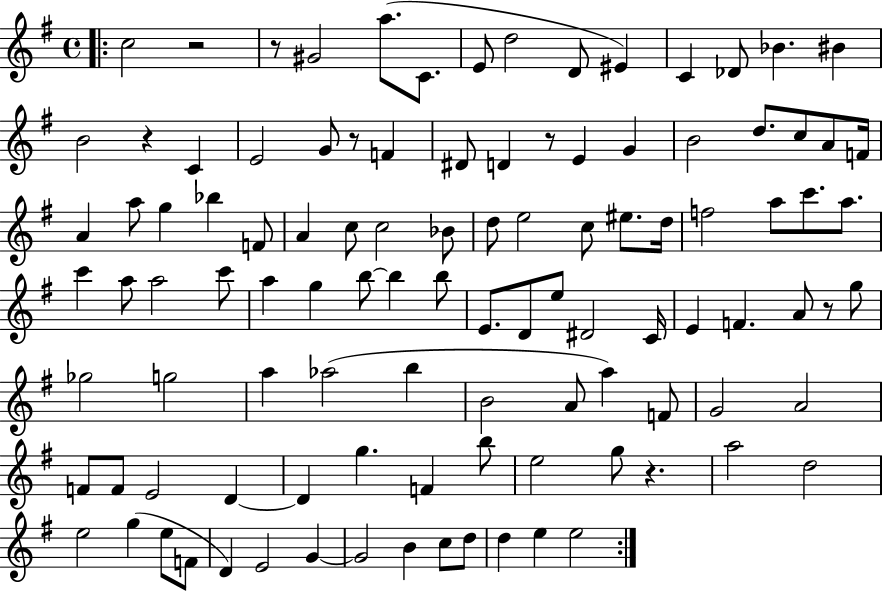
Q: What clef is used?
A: treble